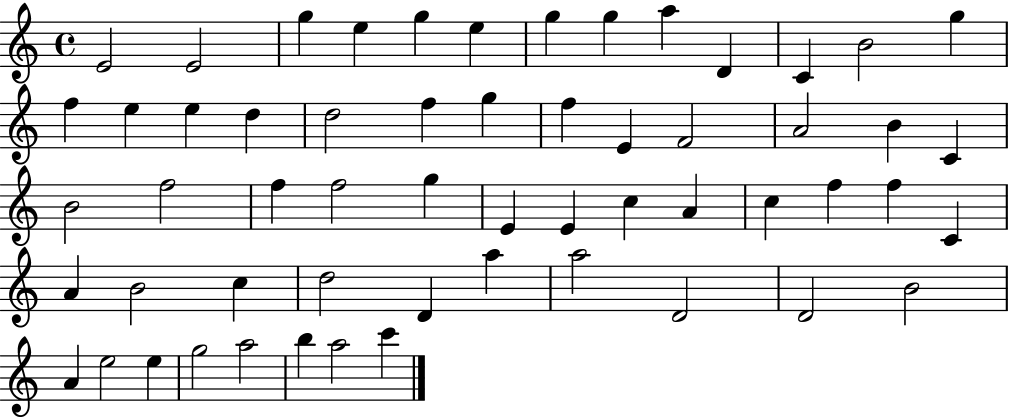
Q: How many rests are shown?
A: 0